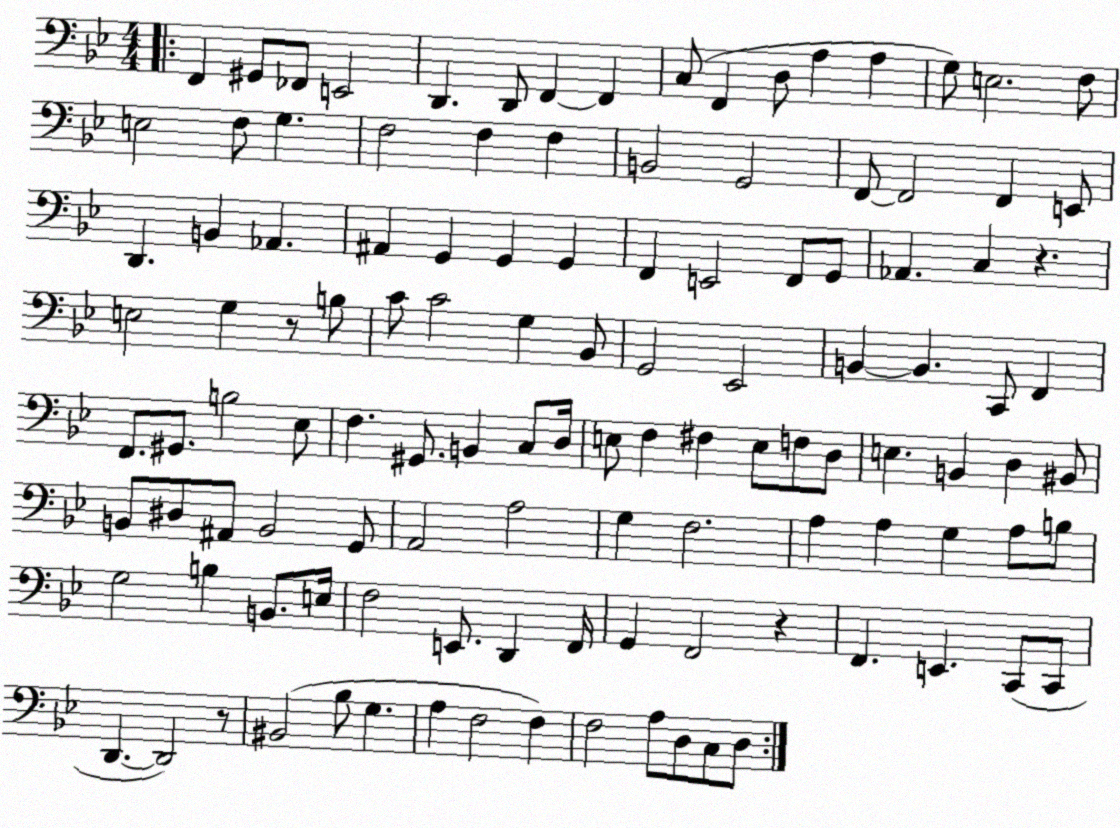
X:1
T:
M:4/4
L:1/8
K:Bb clef=bass
|: F,,2 ^G,, _F,, =E,,4 | D,,3 D,, F,,2- F,,2 | (C, F,,2 D, A,2 A,2 | G,) =E,6 F, |
=E,4 F, G,3 | F,4 F,2 F,2 | =B,,4 G,,4 | F,,- F,,4 F,,2 =E,, |
D,,3 =B,,2 _A,,3 | ^A,,2 G,,2 G,,2 G,,2 | F,,2 =E,,4 F,, G,, | _A,,3 C,2 z3 |
=E,4 G,2 z =B, | C C4 G,2 B,, | G,,4 E,,4 | =B,,2- =B,,3 C,, F,,2 |
F,,3/2 ^G,,3/2 =B,4 E, | F,3 ^G,,3/2 =B,,2 C, D,/2 | =E, F,2 ^F,2 =E, =F, D, | =E,3 =B,,2 D,2 ^B,, |
=B,, ^D, ^A,, =B,,4 G,, | A,,4 A,4 | G,2 F,6 | A,2 A,2 G,2 A, =B, |
G,4 =B,2 =B,,3/2 =E,/2 | F,4 =E,,3/2 D,,2 F,,/2 | G,,2 F,,4 z2 | F,,3 =E,,3 (C,, C,, |
D,,3- D,,4) z | (^B,,4 _B, G,3 | A,2 F,4 F,2) | F,4 A, D, C, D, :|